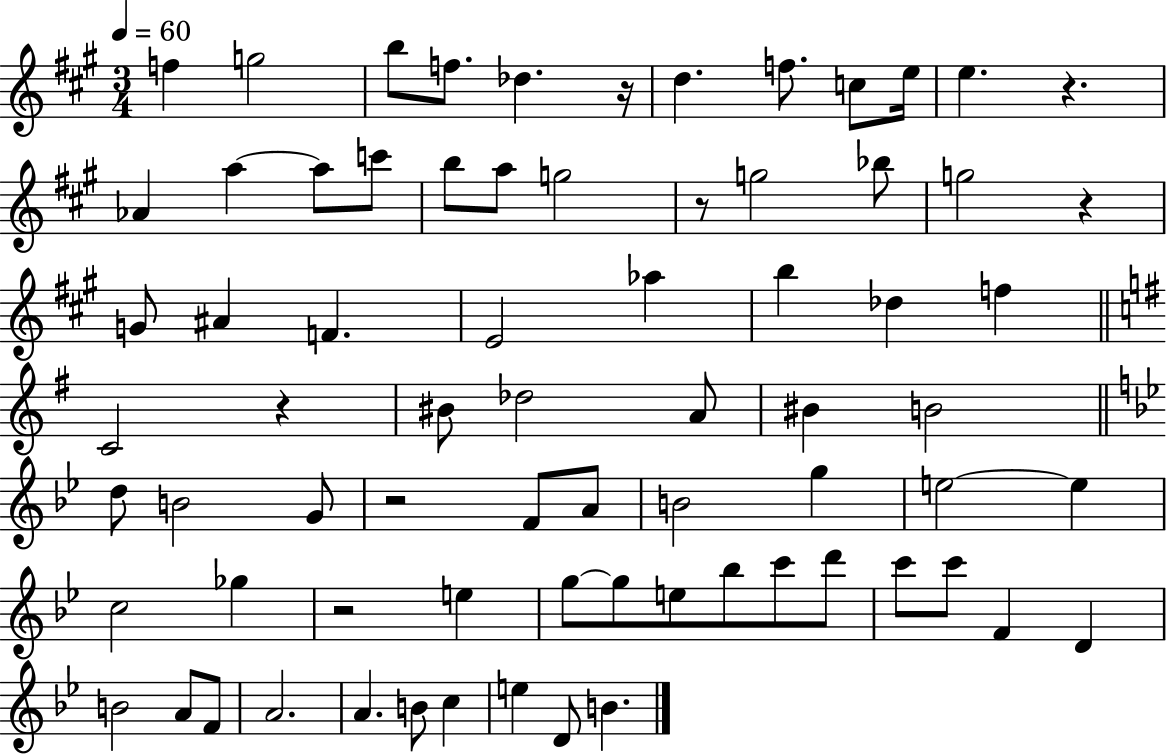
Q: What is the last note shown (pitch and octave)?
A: B4